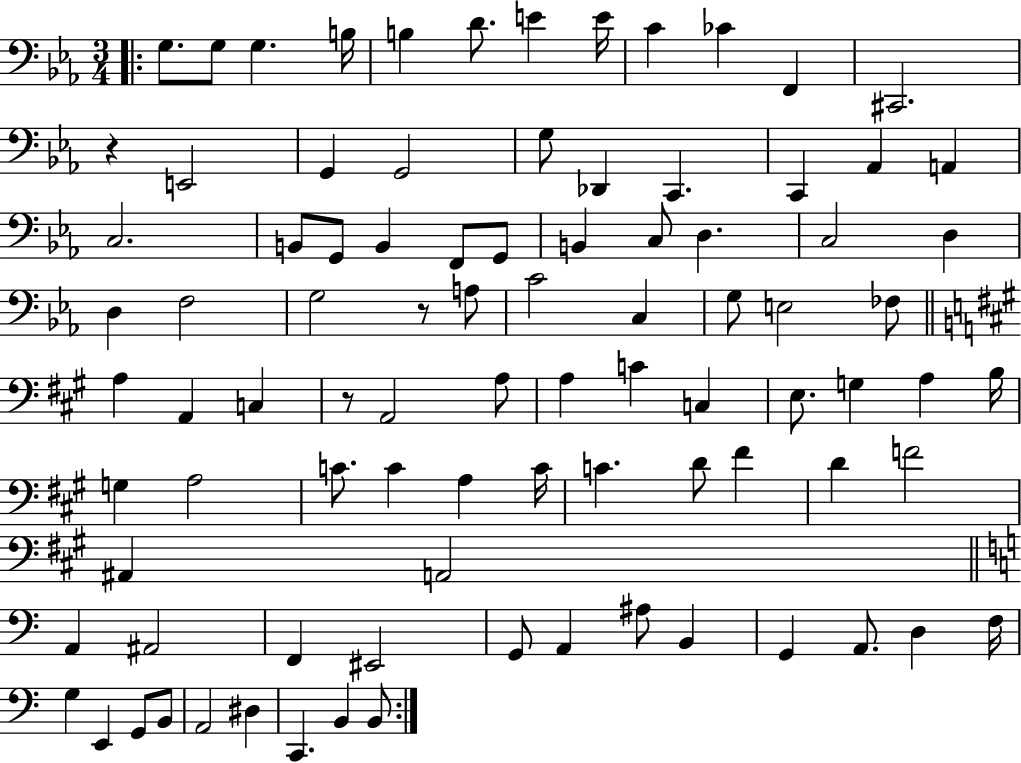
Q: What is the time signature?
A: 3/4